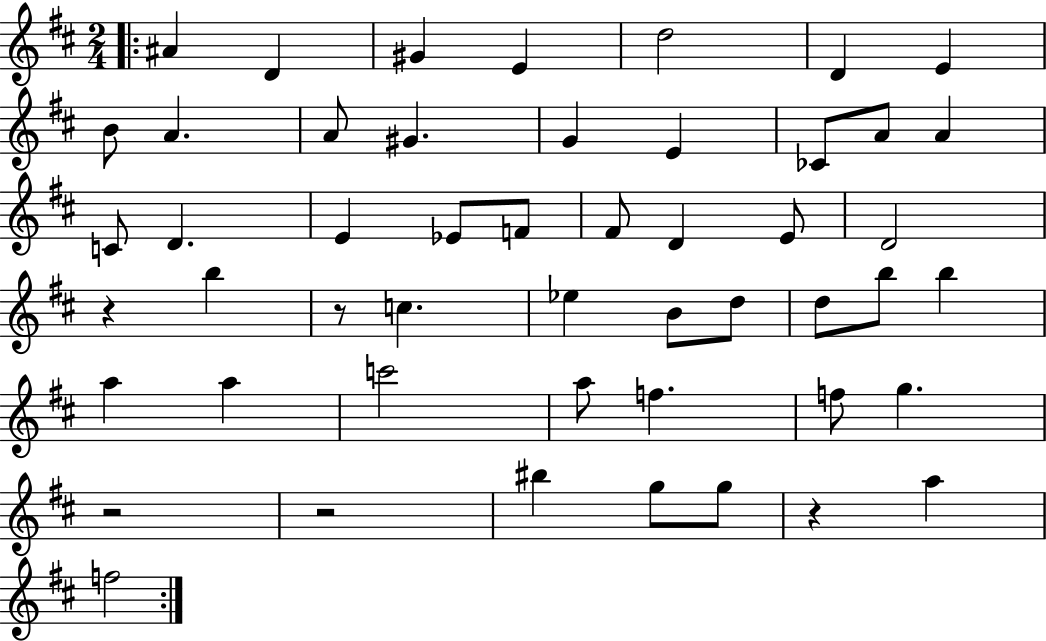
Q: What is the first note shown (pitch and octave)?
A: A#4